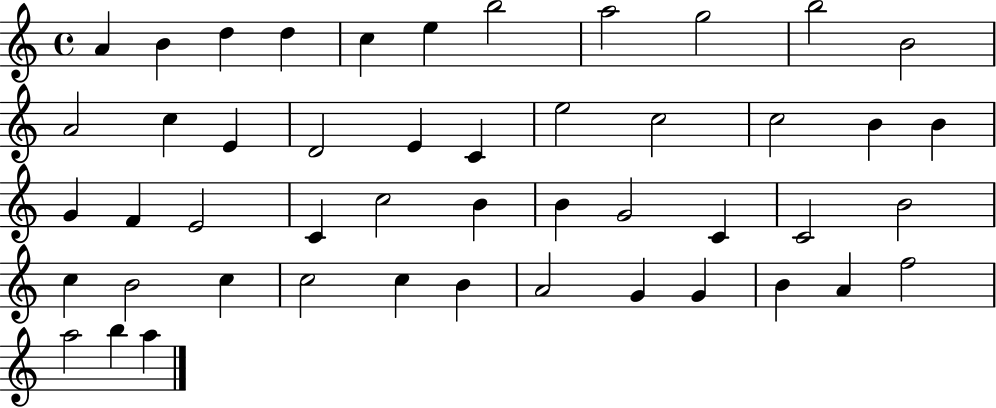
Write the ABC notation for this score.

X:1
T:
M:C
L:1/8
K:C
A2 B2 d2 d2 | c2 e2 b4 | a4 g4 | b4 B4 |
A4 c2 E2 | D4 E2 C2 | e4 c4 | c4 B2 B2 |
G2 F2 E4 | C2 c4 B2 | B2 G4 C2 | C4 B4 |
c2 B4 c2 | c4 c2 B2 | A4 G2 G2 | B2 A2 f4 |
a4 b2 a2 |]